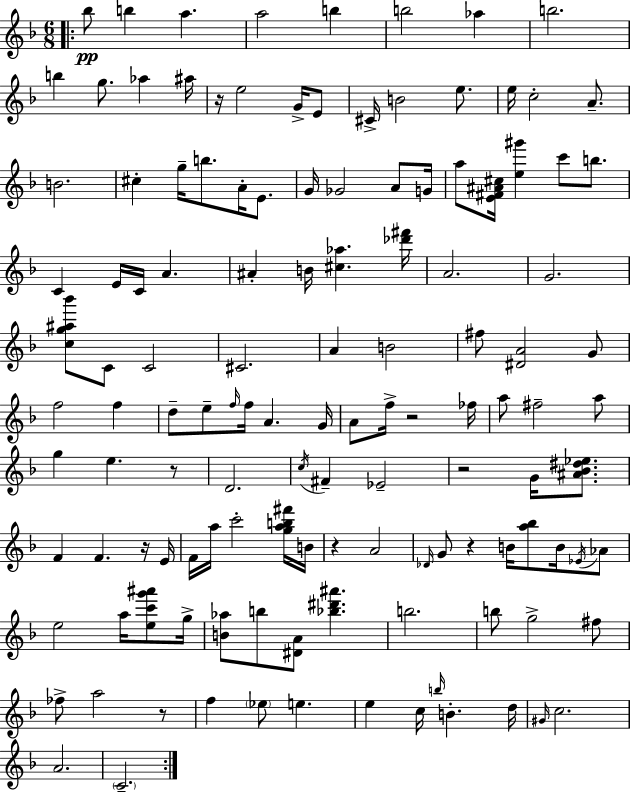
X:1
T:
M:6/8
L:1/8
K:F
|: !pp!b =b2 a3 | a4 =b2 | =b4 _a2 | =b6 |
=b2 g3/2 _a2 ^a/2 | z/2 e4 !accent!G/2 E | !accent!^C/2 =B4 e3/2 | e/2 .c4 !tenuto!A3/2 |
=B6 | .^c2 !tenuto!g/2 =b3/2 .A/2 E3/2 | G/2 _G4 A =G/2 | a [E^F^A^c]/2 [e^g']2 =c' =b3/2 |
C2 E/2 C/2 A3 | .^A2 =B/2 [^c_a]3 [_d'^f']/2 | A6 | G6 |
[cg^ab'] C C4 | ^C6 | A2 =B4 | ^f [^DA]4 G |
f4 f2 | !tenuto!d !tenuto!e {f/2} f/2 A3 G/2 | A !accent!f/2 z4 _f/2 | a !tenuto!^f4 a |
g2 e3 z | D6 | {/c/2} !tenuto!^F2 !tenuto!_E4 | z4 G/2 [^AB^d_e]3/2 |
F2 F3 z/2 E/2 | F/2 a/2 .c'4 [ga=b^f']/2 =B/2 | z2 A4 | {_D/2} G z2 =B/2 [a_b] =B/2 {/_E/2} _A |
e4 a/2 [ec'g'^a'] !accent!g/2 | [=B_a] =b [^D=A] [_b^d'^a']3 | =b6 | =b !accent!g4 ^f |
!accent!_f a4 z | f2 _e =e3 | e2 c/2 {=b/2} .=B3 d/2 | {^G/2} c6 |
A6 | !tenuto!C6 :|